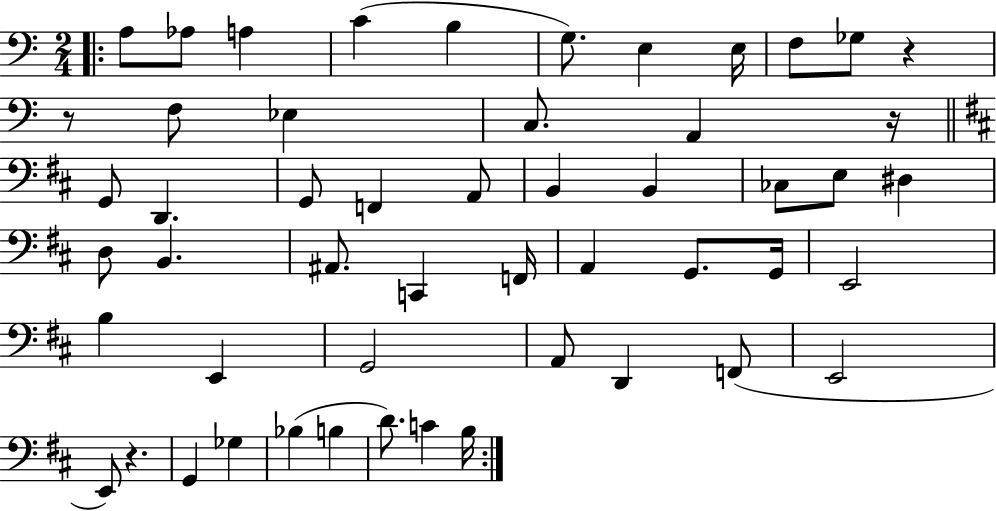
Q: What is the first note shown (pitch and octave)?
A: A3